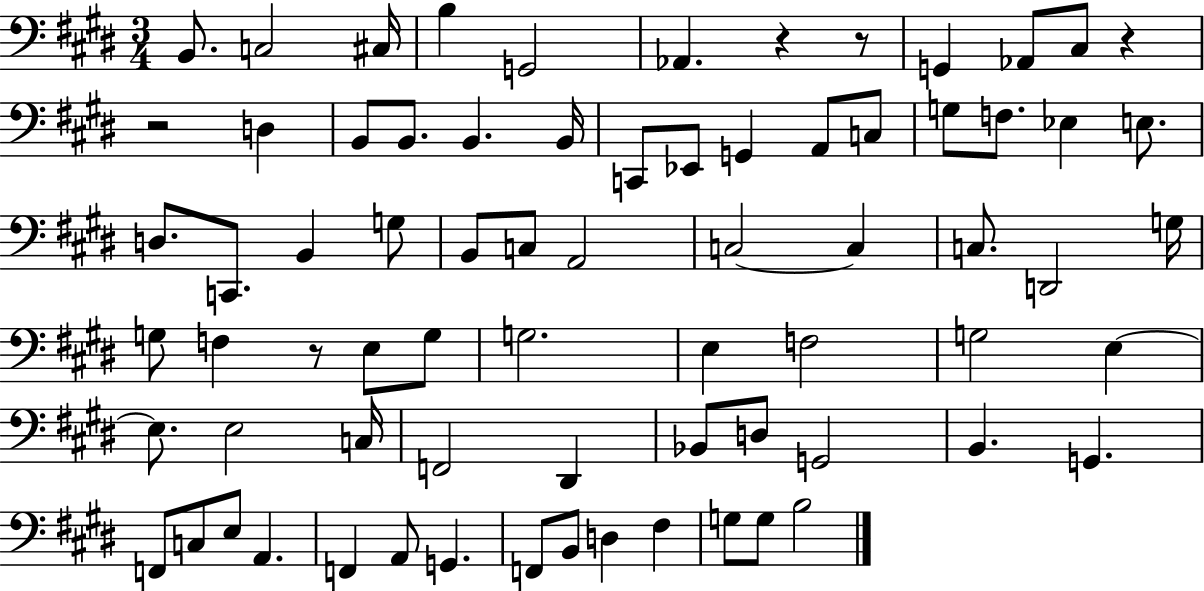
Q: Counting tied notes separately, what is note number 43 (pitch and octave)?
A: G3